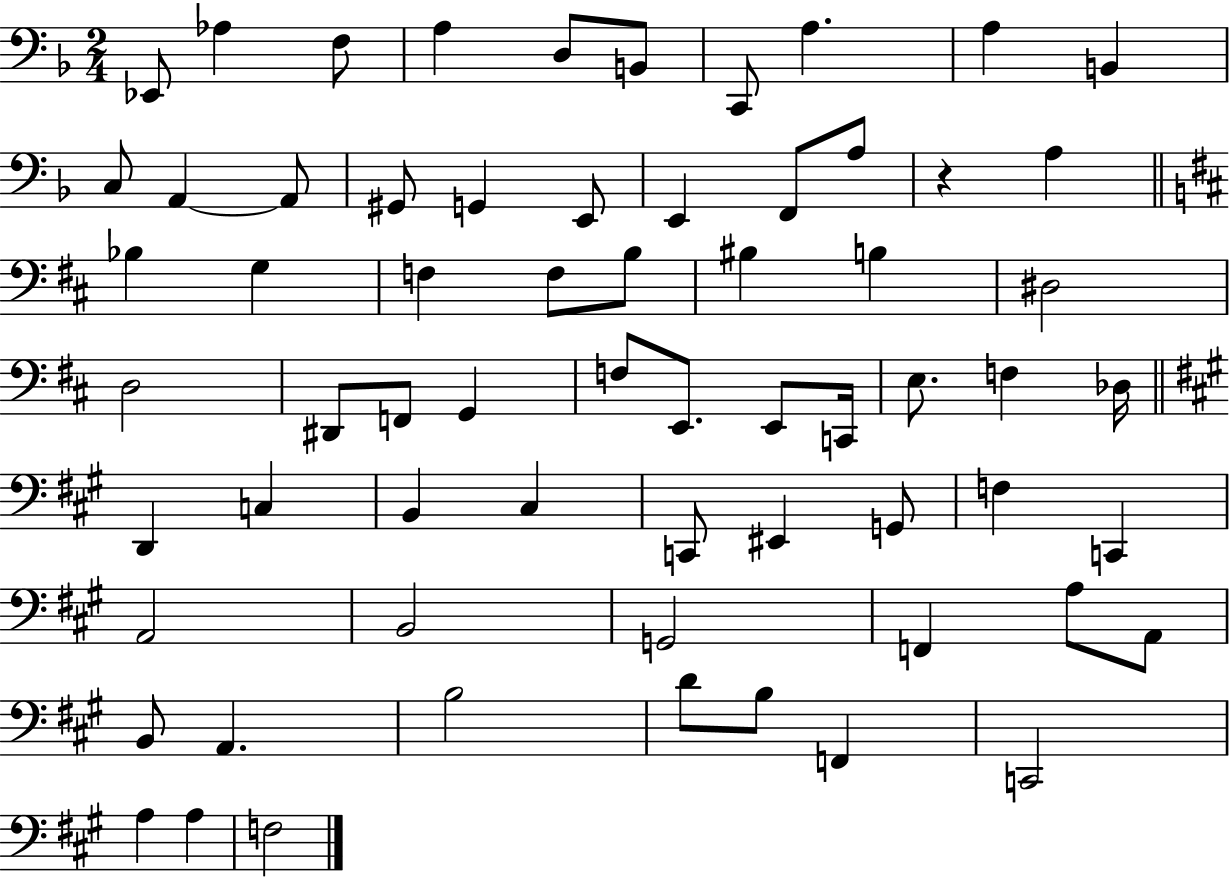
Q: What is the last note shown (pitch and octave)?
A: F3